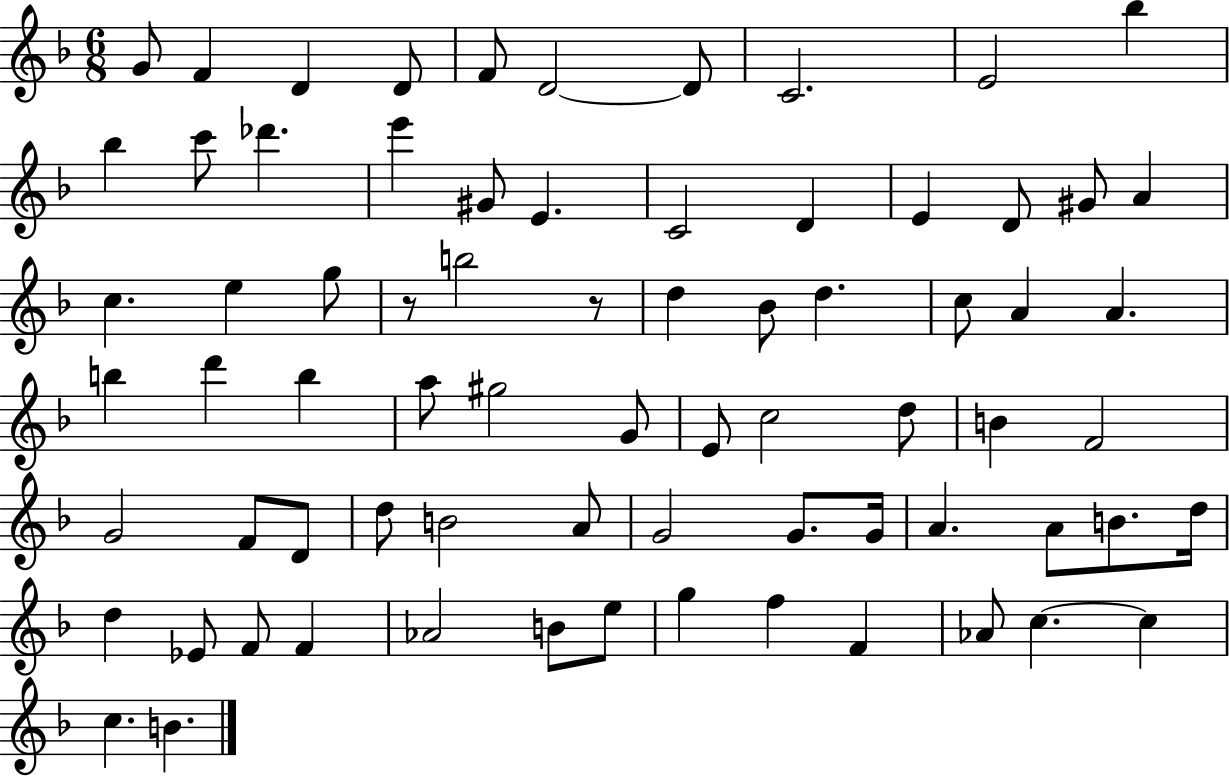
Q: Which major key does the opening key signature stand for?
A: F major